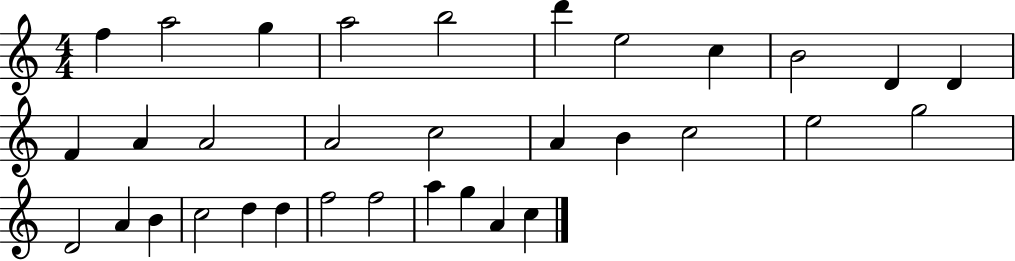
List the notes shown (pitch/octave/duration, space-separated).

F5/q A5/h G5/q A5/h B5/h D6/q E5/h C5/q B4/h D4/q D4/q F4/q A4/q A4/h A4/h C5/h A4/q B4/q C5/h E5/h G5/h D4/h A4/q B4/q C5/h D5/q D5/q F5/h F5/h A5/q G5/q A4/q C5/q